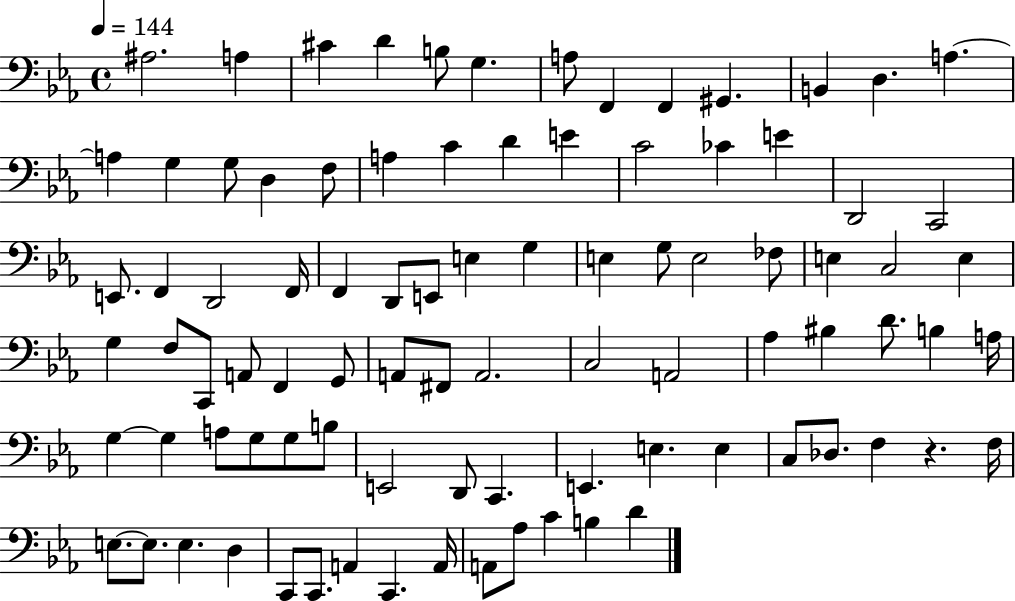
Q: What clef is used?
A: bass